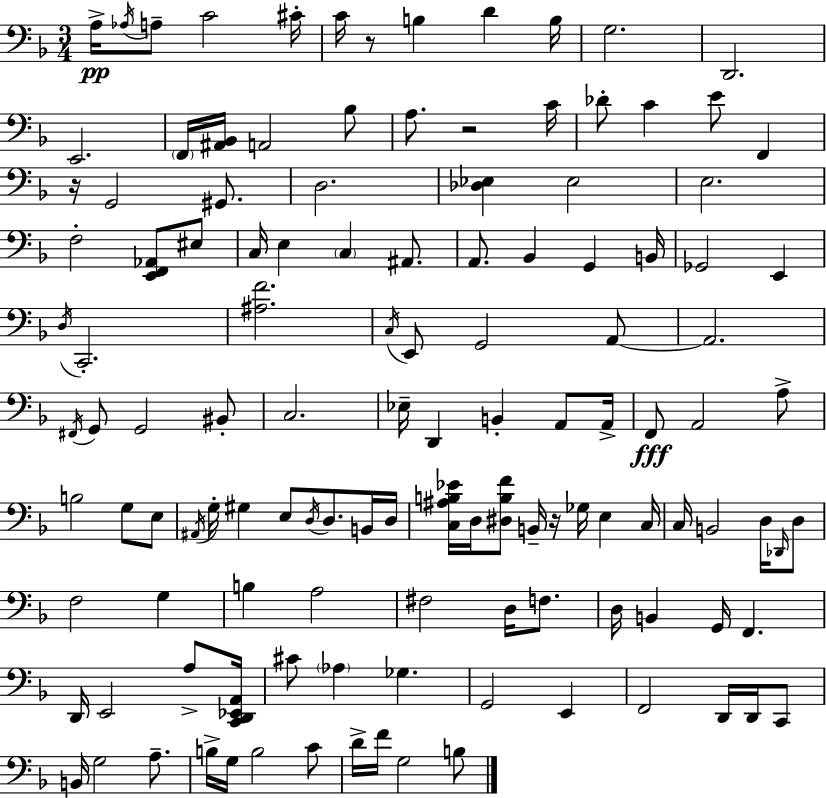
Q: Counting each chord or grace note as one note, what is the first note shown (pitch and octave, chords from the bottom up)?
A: A3